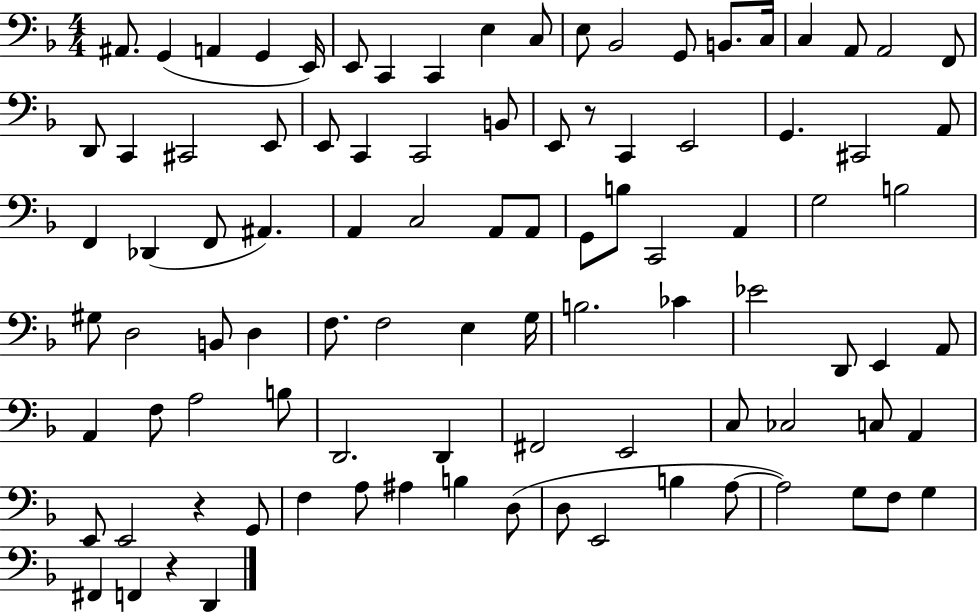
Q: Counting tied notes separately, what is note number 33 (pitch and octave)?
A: A2